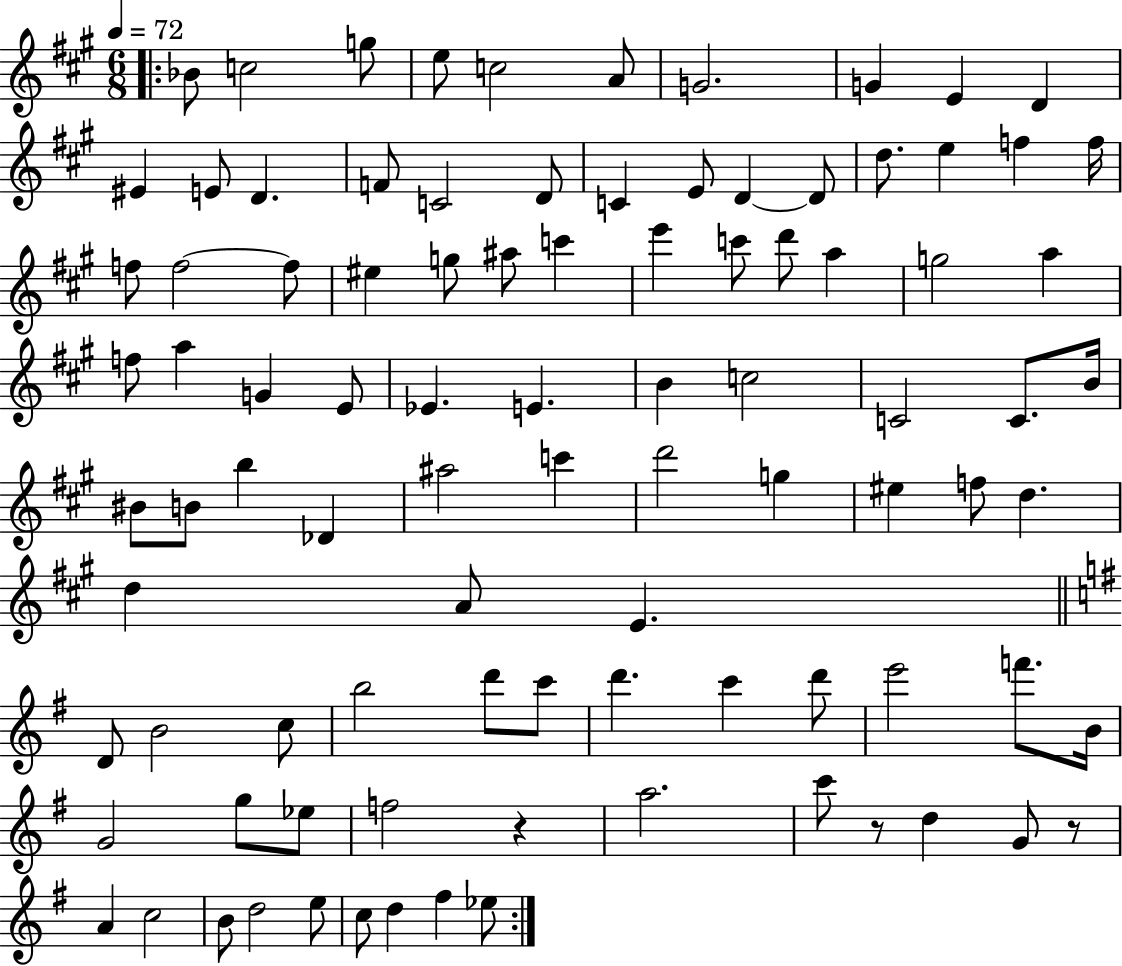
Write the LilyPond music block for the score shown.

{
  \clef treble
  \numericTimeSignature
  \time 6/8
  \key a \major
  \tempo 4 = 72
  \repeat volta 2 { \bar ".|:" bes'8 c''2 g''8 | e''8 c''2 a'8 | g'2. | g'4 e'4 d'4 | \break eis'4 e'8 d'4. | f'8 c'2 d'8 | c'4 e'8 d'4~ d'8 | d''8. e''4 f''4 f''16 | \break f''8 f''2~ f''8 | eis''4 g''8 ais''8 c'''4 | e'''4 c'''8 d'''8 a''4 | g''2 a''4 | \break f''8 a''4 g'4 e'8 | ees'4. e'4. | b'4 c''2 | c'2 c'8. b'16 | \break bis'8 b'8 b''4 des'4 | ais''2 c'''4 | d'''2 g''4 | eis''4 f''8 d''4. | \break d''4 a'8 e'4. | \bar "||" \break \key g \major d'8 b'2 c''8 | b''2 d'''8 c'''8 | d'''4. c'''4 d'''8 | e'''2 f'''8. b'16 | \break g'2 g''8 ees''8 | f''2 r4 | a''2. | c'''8 r8 d''4 g'8 r8 | \break a'4 c''2 | b'8 d''2 e''8 | c''8 d''4 fis''4 ees''8 | }
}